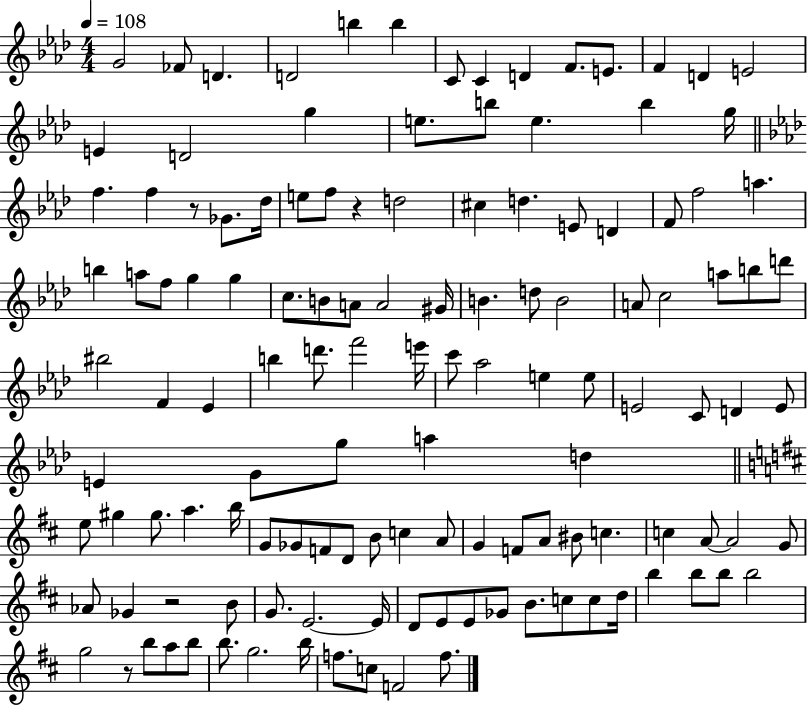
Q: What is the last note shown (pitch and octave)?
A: F5